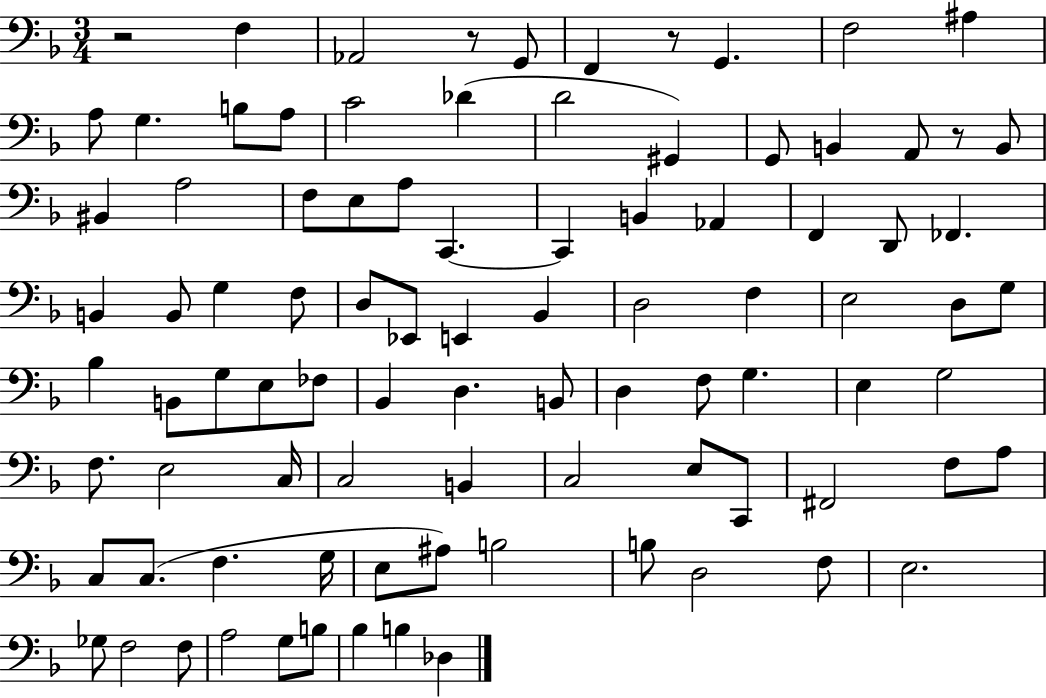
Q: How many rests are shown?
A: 4